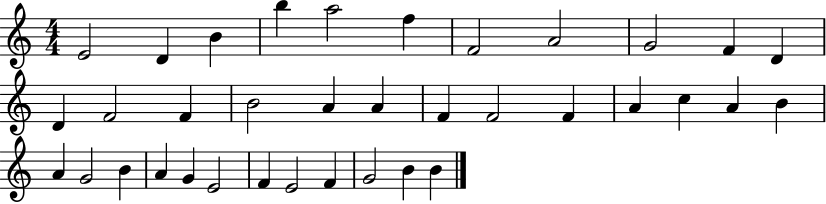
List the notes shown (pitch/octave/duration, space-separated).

E4/h D4/q B4/q B5/q A5/h F5/q F4/h A4/h G4/h F4/q D4/q D4/q F4/h F4/q B4/h A4/q A4/q F4/q F4/h F4/q A4/q C5/q A4/q B4/q A4/q G4/h B4/q A4/q G4/q E4/h F4/q E4/h F4/q G4/h B4/q B4/q